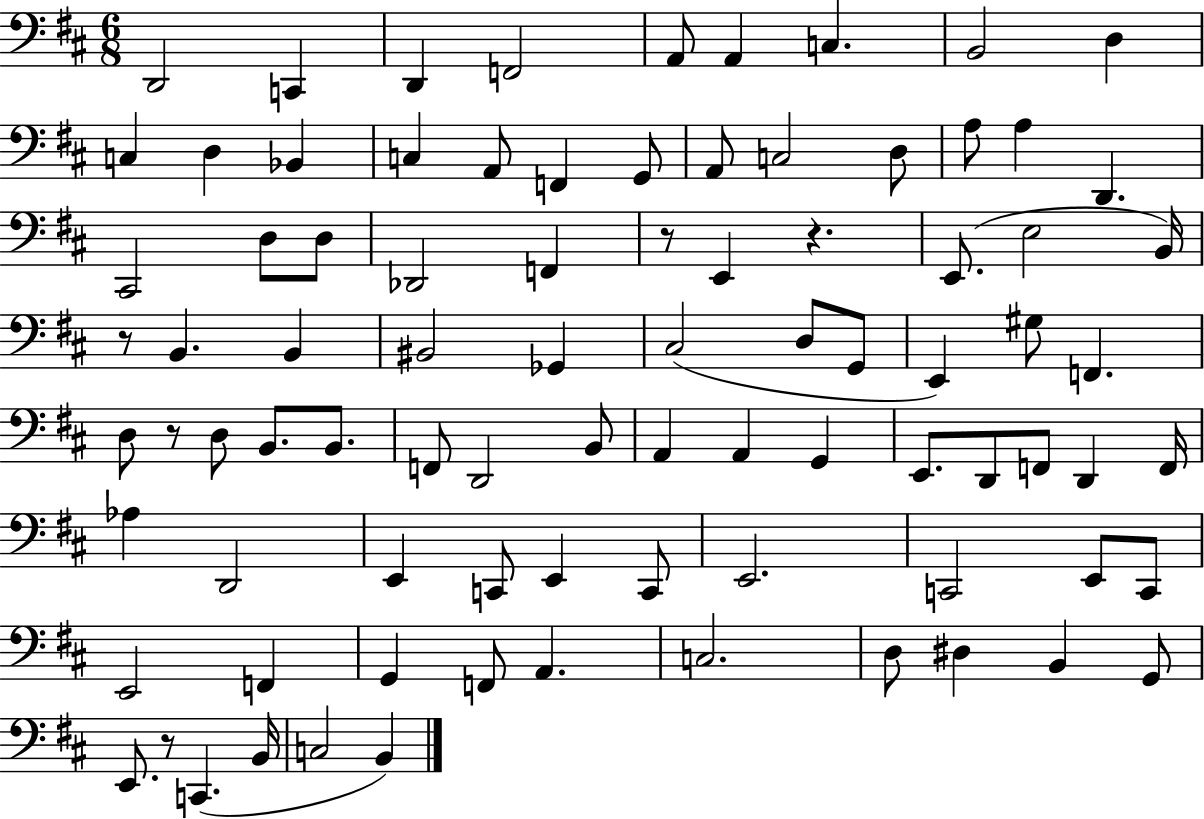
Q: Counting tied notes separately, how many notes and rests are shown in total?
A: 86